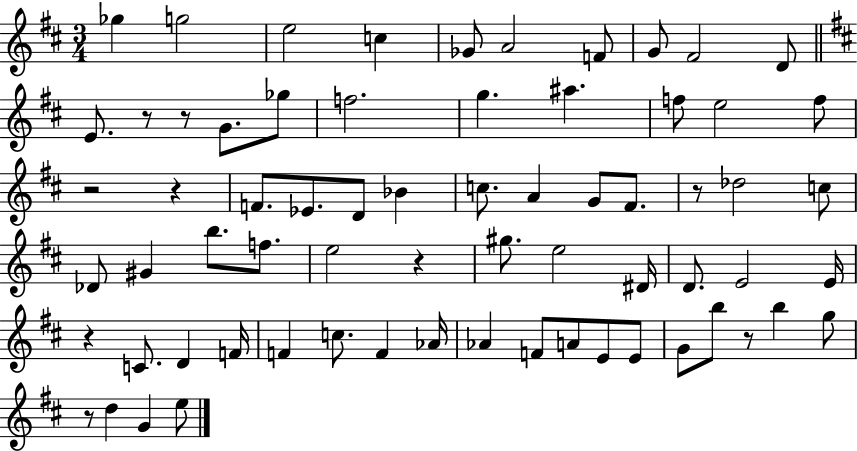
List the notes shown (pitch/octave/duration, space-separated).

Gb5/q G5/h E5/h C5/q Gb4/e A4/h F4/e G4/e F#4/h D4/e E4/e. R/e R/e G4/e. Gb5/e F5/h. G5/q. A#5/q. F5/e E5/h F5/e R/h R/q F4/e. Eb4/e. D4/e Bb4/q C5/e. A4/q G4/e F#4/e. R/e Db5/h C5/e Db4/e G#4/q B5/e. F5/e. E5/h R/q G#5/e. E5/h D#4/s D4/e. E4/h E4/s R/q C4/e. D4/q F4/s F4/q C5/e. F4/q Ab4/s Ab4/q F4/e A4/e E4/e E4/e G4/e B5/e R/e B5/q G5/e R/e D5/q G4/q E5/e